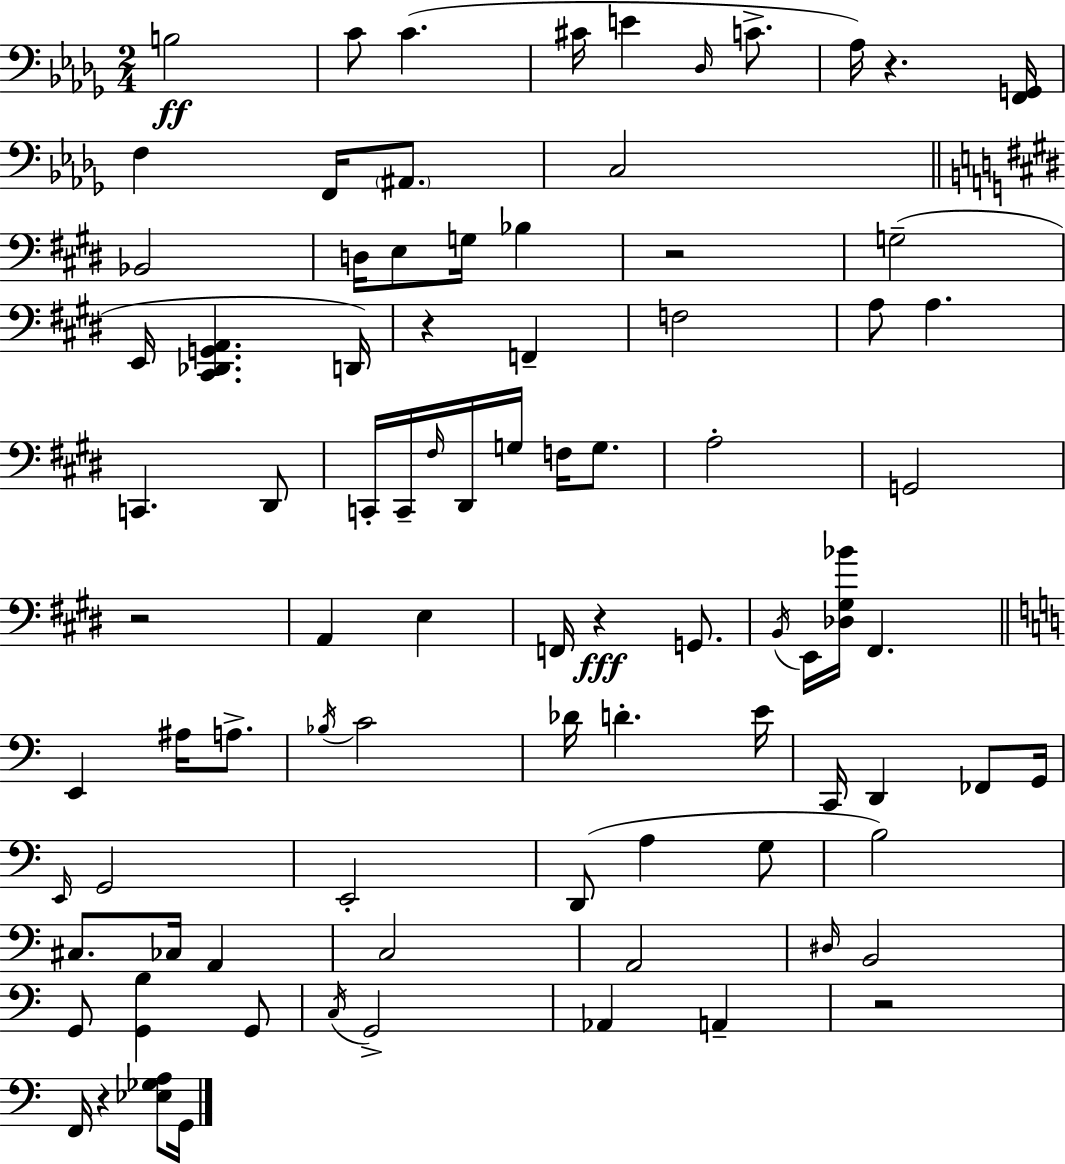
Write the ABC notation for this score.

X:1
T:
M:2/4
L:1/8
K:Bbm clef=bass
!ff!=B,4 | C (C3 | ^C/2 =E2 {D,/2} !accent!=C3/2 | A,/2) z3 [F,,=G,,]/2 |
F,2 F,,/2 ^A,,3/2 | C,4 ||
K:E clef=bass
_B,,4 | =D,/2 E, =G,/2 _B,2 | z4 | (!tenuto!=G,4 |
E,,/2 [C,,_D,,=G,,A,,]3 =D,,/2) | z2 !tenuto!=F,,2 | =F,4 | A, A,3 |
=C,,3 D,, | .=C,,/2 !tenuto!=C,,/2 {F,/2} D,,/2 =G,/2 =F,/2 =G,3/2 | .A,4 | =G,,4 |
z4 | A,,2 E,2 | =F,,/2 !fff!z2 =G,,3/2 | {/B,,/2} E,,/2 [_D,G,_B]/2 F,,3 ||
K:C clef=bass
E,,2 ^A,/2 !accent!=A,3/2 | {/_B,/2} C4 | _D/2 .=D3 E/2 | C,,/2 D,,2 _F,, G,,/2 |
{E,,/2} G,,4 | .E,,4 | (D,, A,2 G, | B,4) |
^C,3/2 _C,/2 A,,2 | C,4 | A,,4 | {^D,/2} B,,4 |
G,, [G,,B,]2 G,, | {/C,/2} !accent!G,,4 | _A,,2 !tenuto!=A,,2 | z4 |
F,,/2 z2 [_E,_G,A,] =G,,/2 |]